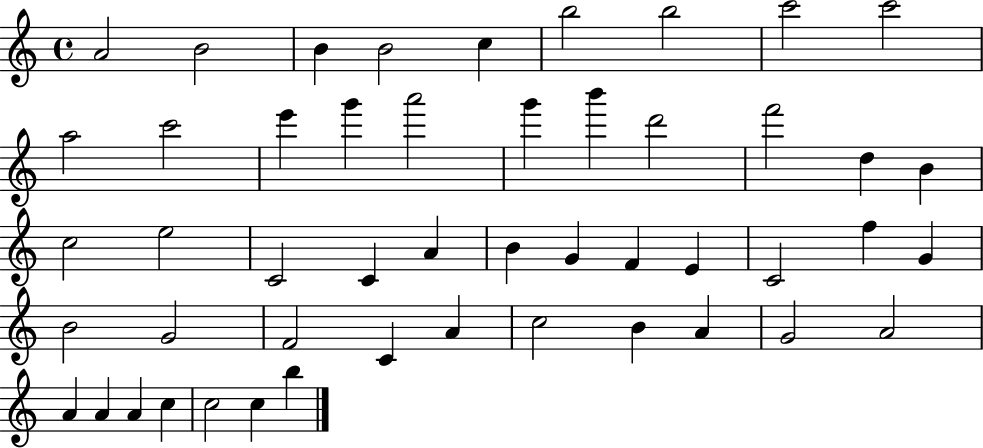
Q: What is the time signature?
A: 4/4